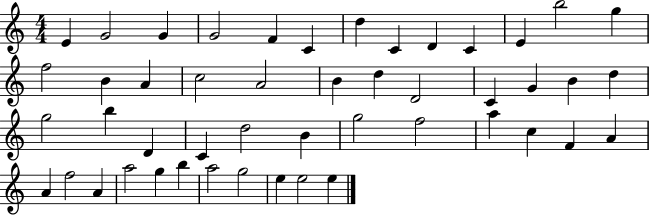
{
  \clef treble
  \numericTimeSignature
  \time 4/4
  \key c \major
  e'4 g'2 g'4 | g'2 f'4 c'4 | d''4 c'4 d'4 c'4 | e'4 b''2 g''4 | \break f''2 b'4 a'4 | c''2 a'2 | b'4 d''4 d'2 | c'4 g'4 b'4 d''4 | \break g''2 b''4 d'4 | c'4 d''2 b'4 | g''2 f''2 | a''4 c''4 f'4 a'4 | \break a'4 f''2 a'4 | a''2 g''4 b''4 | a''2 g''2 | e''4 e''2 e''4 | \break \bar "|."
}